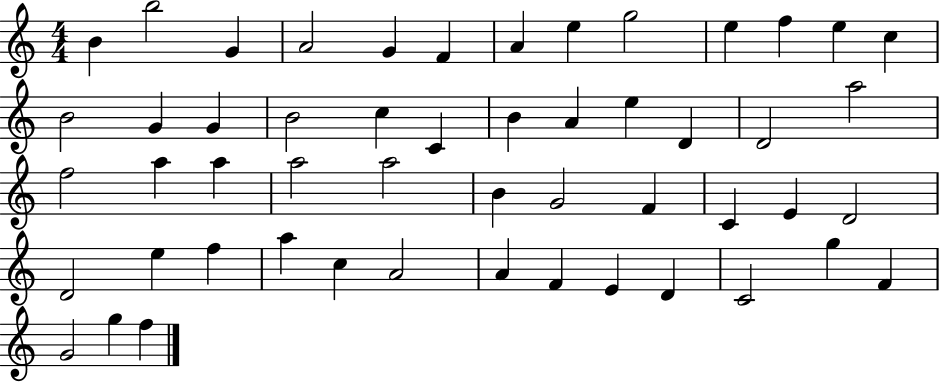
X:1
T:
M:4/4
L:1/8
K:C
B2 b4 G2 | A4 G2 F2 | A2 e2 g4 | e2 f2 e2 c2 |
B4 G2 G2 | B4 c2 C2 | B2 A2 e2 D2 | D4 a4 |
f4 a2 a2 | a4 a4 | B2 G4 F2 | C2 E2 D4 |
D4 e2 f2 | a2 c2 A4 | A2 F2 E2 D2 | C4 g2 F2 |
G4 g2 f2 |]